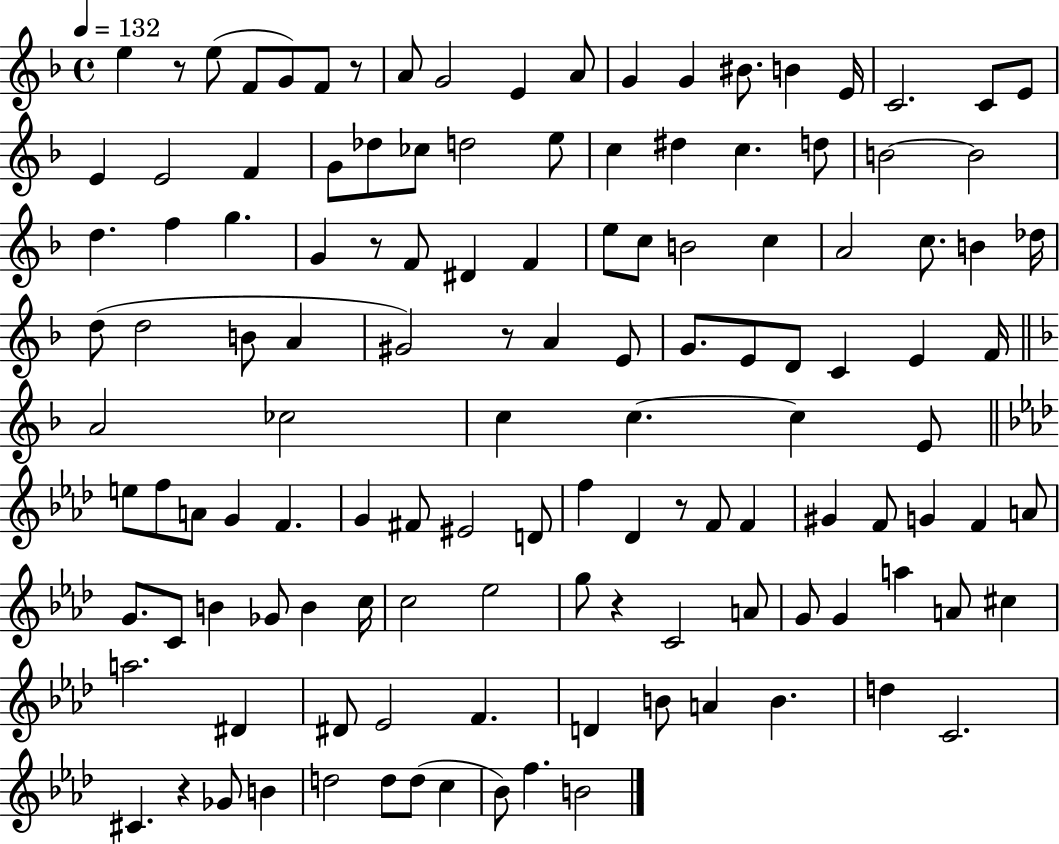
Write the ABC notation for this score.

X:1
T:
M:C
L:1/8
Q:1/4=132
K:F
e2 z (e F G) F z | A G4 E2 A | G2 G2 ^B3/2 =B2 E/2 | C6 C E |
E2 E4 F2 | G _d _c =d4 e | c2 ^d2 c3 =d | =B4- =B4 |
d3 f2 g3 | G2 z F ^D2 F2 | e c =B4 c2 | A4 c3/2 =B2 _d/2 |
(d d4 =B A2 | ^G4) z A2 E | G3/2 E D C2 E2 F/2 ||
K:Dm
A4 _c4 | c2 c3- c2 E ||
K:Fm
=e f =A G2 F3 | G2 ^F ^E4 =D | f2 D2 z F F2 | ^G2 F =G2 F2 =A |
G3/2 C =B2 _G =B2 c/2 | c4 e4 | g z2 C4 =A | G G2 =a2 =A ^c2 |
=a6 ^D2 | ^D E4 F3 | =D2 =B =A2 =B3 | =d2 C6 |
^C3 z2 _G =B2 | =d4 =d (=d c2 | B) f3 =B4 |]